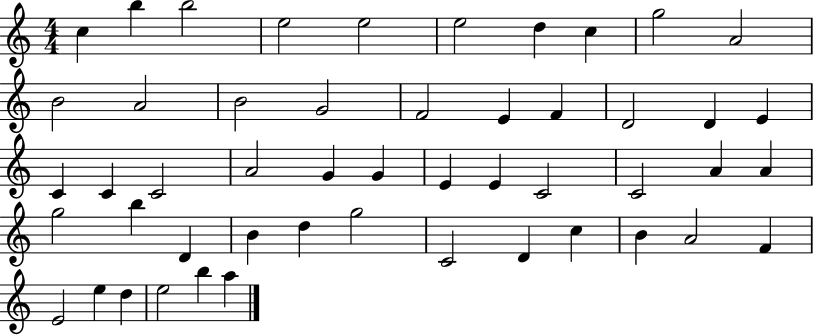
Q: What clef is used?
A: treble